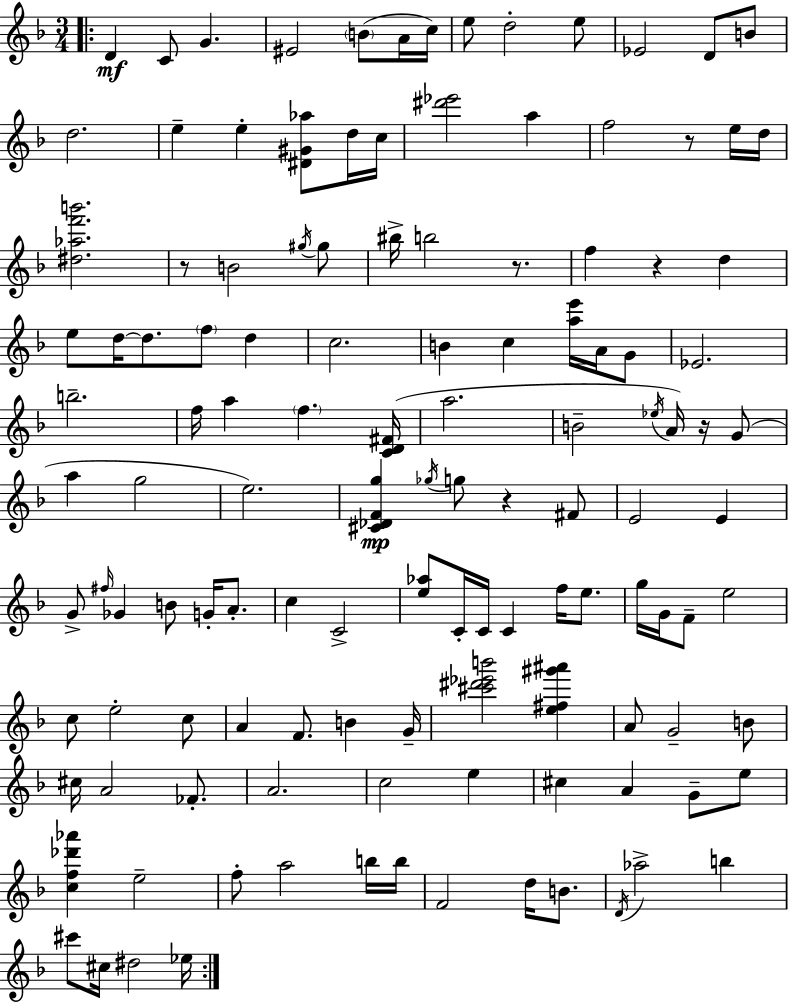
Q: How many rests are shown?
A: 6